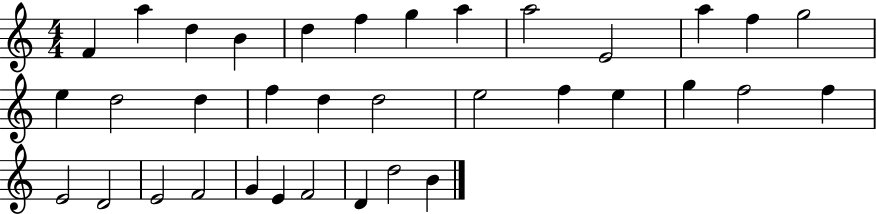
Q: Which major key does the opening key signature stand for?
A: C major